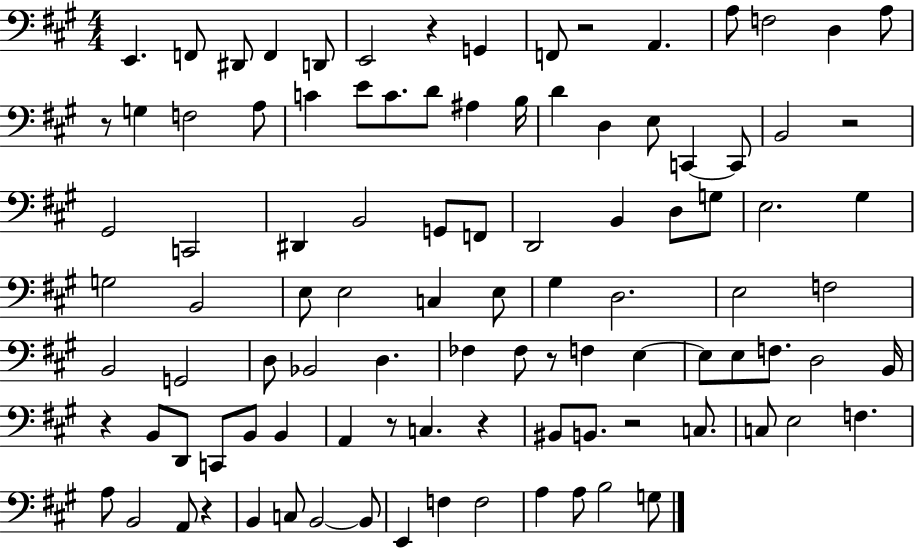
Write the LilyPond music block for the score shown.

{
  \clef bass
  \numericTimeSignature
  \time 4/4
  \key a \major
  e,4. f,8 dis,8 f,4 d,8 | e,2 r4 g,4 | f,8 r2 a,4. | a8 f2 d4 a8 | \break r8 g4 f2 a8 | c'4 e'8 c'8. d'8 ais4 b16 | d'4 d4 e8 c,4~ c,8 | b,2 r2 | \break gis,2 c,2 | dis,4 b,2 g,8 f,8 | d,2 b,4 d8 g8 | e2. gis4 | \break g2 b,2 | e8 e2 c4 e8 | gis4 d2. | e2 f2 | \break b,2 g,2 | d8 bes,2 d4. | fes4 fes8 r8 f4 e4~ | e8 e8 f8. d2 b,16 | \break r4 b,8 d,8 c,8 b,8 b,4 | a,4 r8 c4. r4 | bis,8 b,8. r2 c8. | c8 e2 f4. | \break a8 b,2 a,8 r4 | b,4 c8 b,2~ b,8 | e,4 f4 f2 | a4 a8 b2 g8 | \break \bar "|."
}